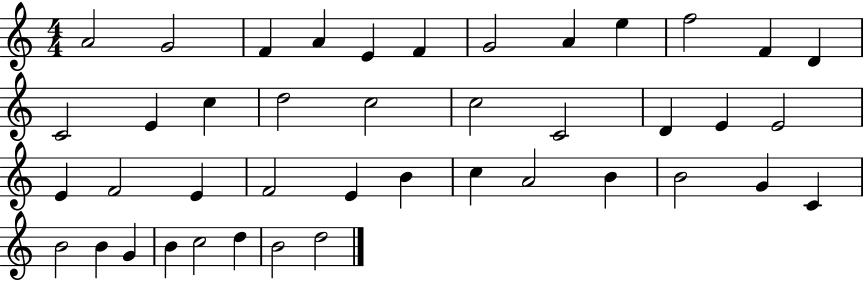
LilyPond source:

{
  \clef treble
  \numericTimeSignature
  \time 4/4
  \key c \major
  a'2 g'2 | f'4 a'4 e'4 f'4 | g'2 a'4 e''4 | f''2 f'4 d'4 | \break c'2 e'4 c''4 | d''2 c''2 | c''2 c'2 | d'4 e'4 e'2 | \break e'4 f'2 e'4 | f'2 e'4 b'4 | c''4 a'2 b'4 | b'2 g'4 c'4 | \break b'2 b'4 g'4 | b'4 c''2 d''4 | b'2 d''2 | \bar "|."
}